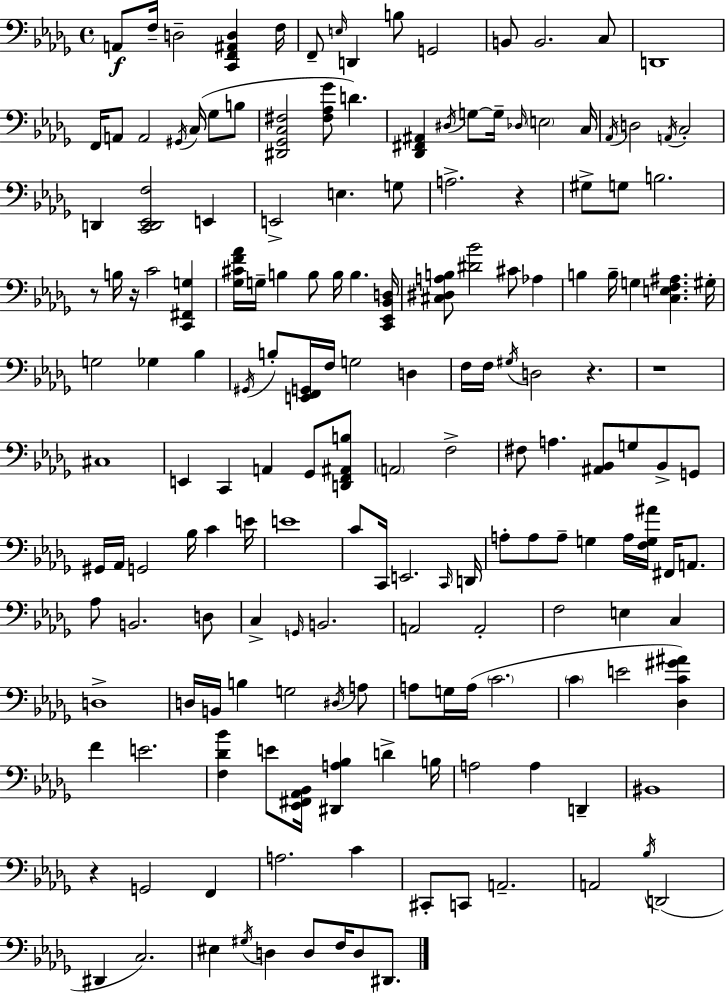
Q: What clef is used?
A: bass